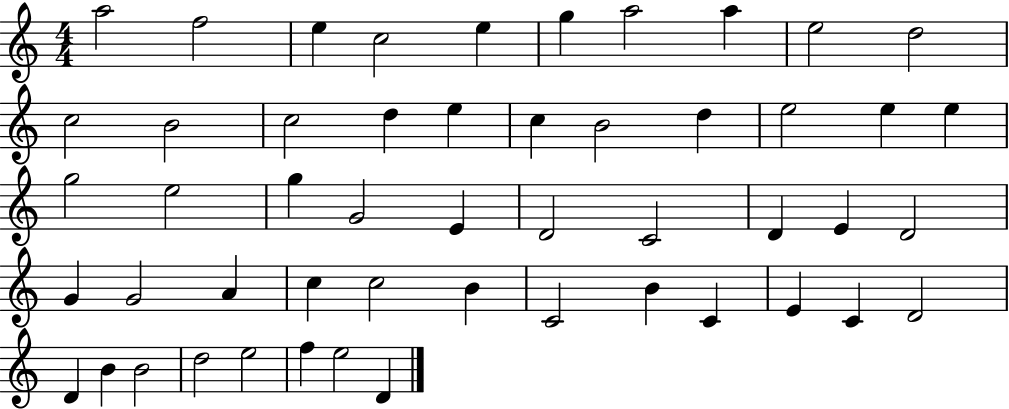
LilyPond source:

{
  \clef treble
  \numericTimeSignature
  \time 4/4
  \key c \major
  a''2 f''2 | e''4 c''2 e''4 | g''4 a''2 a''4 | e''2 d''2 | \break c''2 b'2 | c''2 d''4 e''4 | c''4 b'2 d''4 | e''2 e''4 e''4 | \break g''2 e''2 | g''4 g'2 e'4 | d'2 c'2 | d'4 e'4 d'2 | \break g'4 g'2 a'4 | c''4 c''2 b'4 | c'2 b'4 c'4 | e'4 c'4 d'2 | \break d'4 b'4 b'2 | d''2 e''2 | f''4 e''2 d'4 | \bar "|."
}